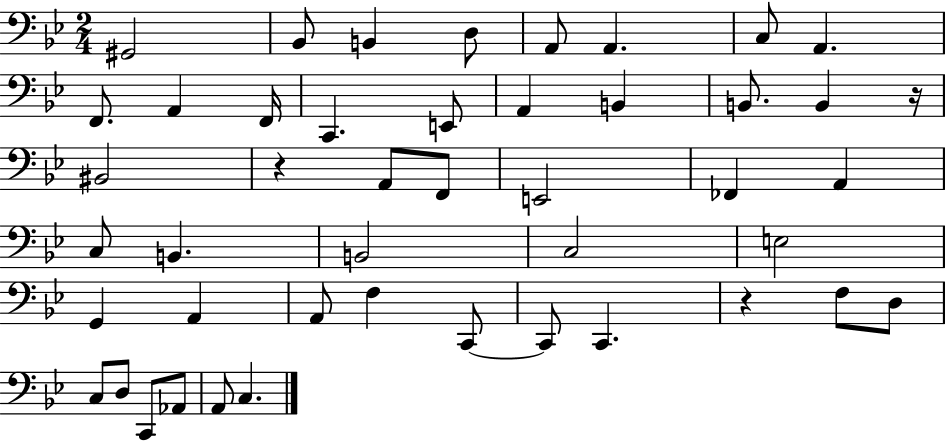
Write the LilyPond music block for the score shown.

{
  \clef bass
  \numericTimeSignature
  \time 2/4
  \key bes \major
  gis,2 | bes,8 b,4 d8 | a,8 a,4. | c8 a,4. | \break f,8. a,4 f,16 | c,4. e,8 | a,4 b,4 | b,8. b,4 r16 | \break bis,2 | r4 a,8 f,8 | e,2 | fes,4 a,4 | \break c8 b,4. | b,2 | c2 | e2 | \break g,4 a,4 | a,8 f4 c,8~ | c,8 c,4. | r4 f8 d8 | \break c8 d8 c,8 aes,8 | a,8 c4. | \bar "|."
}